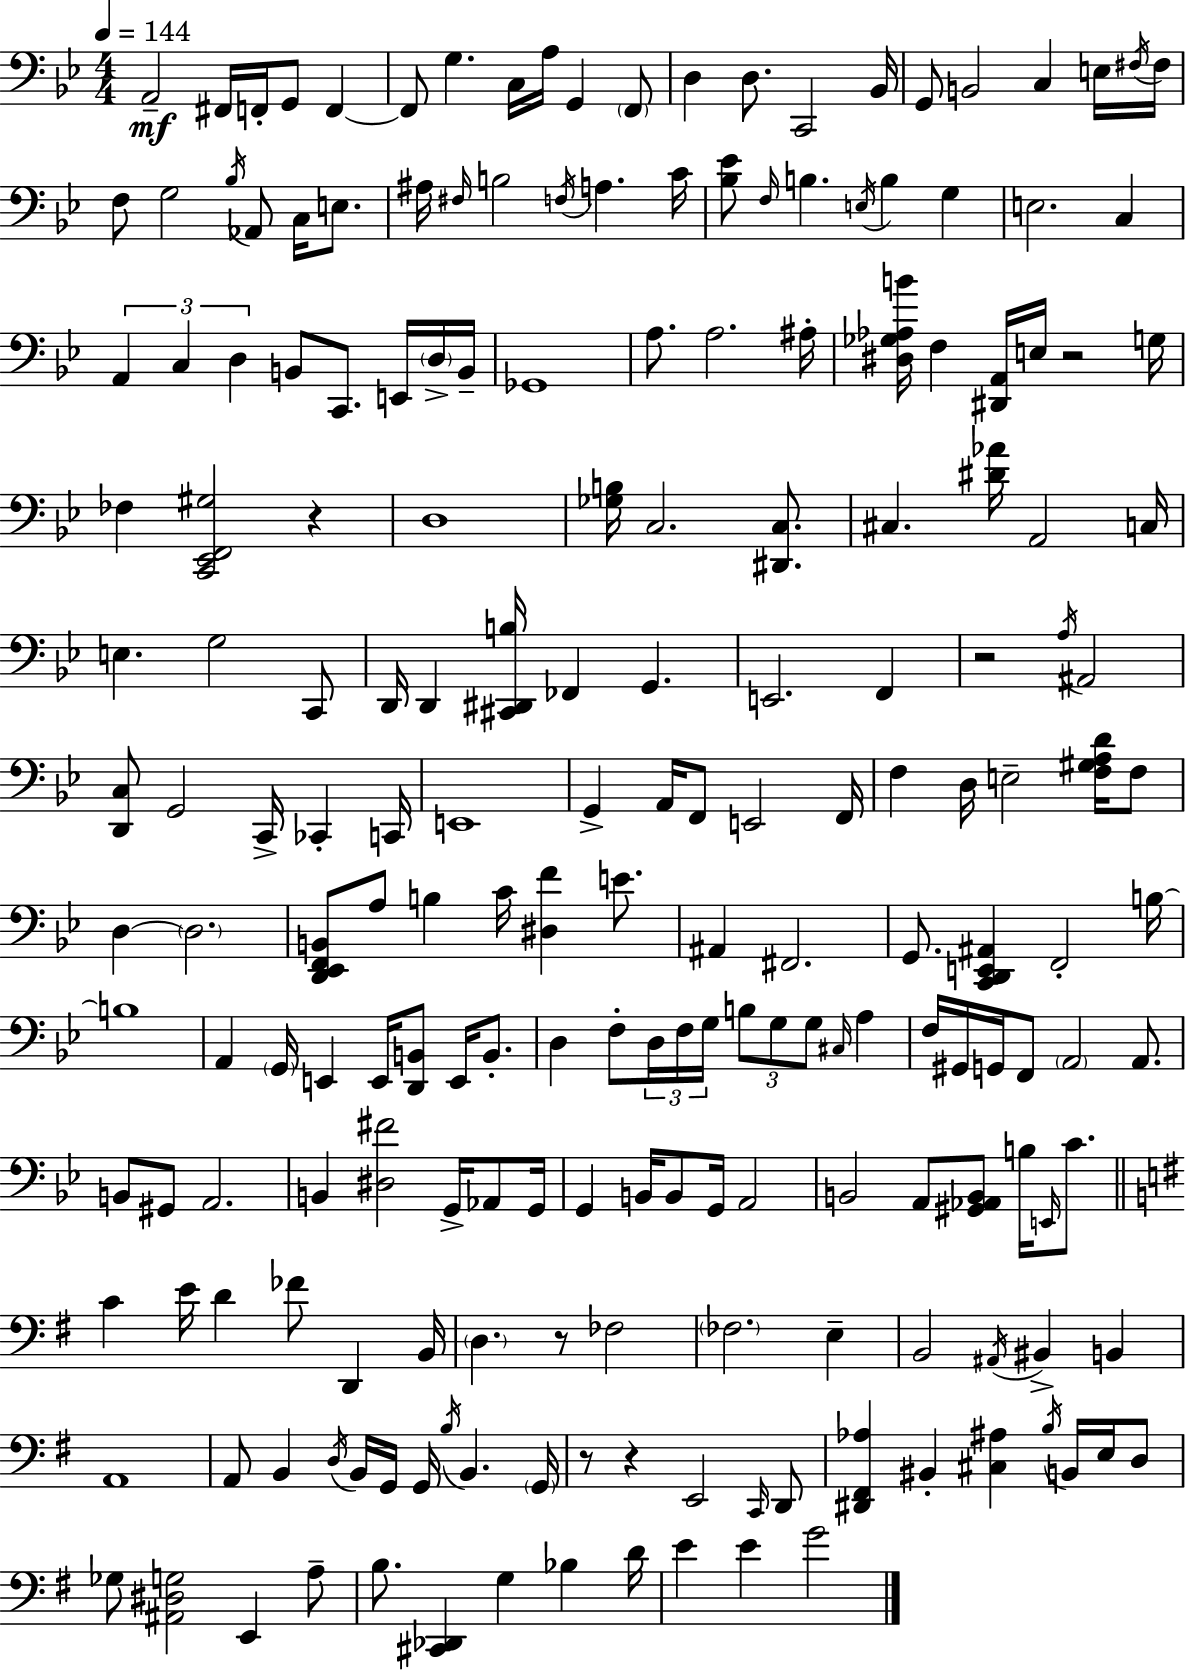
{
  \clef bass
  \numericTimeSignature
  \time 4/4
  \key bes \major
  \tempo 4 = 144
  a,2--\mf fis,16 f,16-. g,8 f,4~ | f,8 g4. c16 a16 g,4 \parenthesize f,8 | d4 d8. c,2 bes,16 | g,8 b,2 c4 e16 \acciaccatura { fis16 } fis16 | \break f8 g2 \acciaccatura { bes16 } aes,8 c16 e8. | ais16 \grace { fis16 } b2 \acciaccatura { f16 } a4. c'16 | <bes ees'>8 \grace { f16 } b4. \acciaccatura { e16 } b4 g4 | e2. c4 | \break \tuplet 3/2 { a,4 c4 d4 } b,8 c,8. e,16 \parenthesize d16-> b,16-- | ges,1 | a8. a2. ais16-. | <dis ges aes b'>16 f4 <dis, a,>16 e16 r2 g16 | \break fes4 <c, ees, f, gis>2 r4 | d1 | <ges b>16 c2. <dis, c>8. | cis4. <dis' aes'>16 a,2 c16 | \break e4. g2 c,8 | d,16 d,4 <cis, dis, b>16 fes,4 g,4. | e,2. f,4 | r2 \acciaccatura { a16 } ais,2 | \break <d, c>8 g,2 c,16-> ces,4-. c,16 | e,1 | g,4-> a,16 f,8 e,2 f,16 | f4 d16 e2-- <f gis a d'>16 f8 | \break d4~ \parenthesize d2. | <d, ees, f, b,>8 a8 b4 c'16 <dis f'>4 e'8. | ais,4 fis,2. | g,8. <c, d, e, ais,>4 f,2-. b16~ | \break b1 | a,4 \parenthesize g,16 e,4 e,16 <d, b,>8 e,16 b,8.-. | d4 f8-. \tuplet 3/2 { d16 f16 g16 } \tuplet 3/2 { b8 g8 g8 } \grace { cis16 } a4 | f16 gis,16 g,16 f,8 \parenthesize a,2 a,8. | \break b,8 gis,8 a,2. | b,4 <dis fis'>2 g,16-> aes,8 g,16 | g,4 b,16 b,8 g,16 a,2 | b,2 a,8 <gis, aes, b,>8 b16 \grace { e,16 } c'8. | \break \bar "||" \break \key e \minor c'4 e'16 d'4 fes'8 d,4 b,16 | \parenthesize d4. r8 fes2 | \parenthesize fes2. e4-- | b,2 \acciaccatura { ais,16 } bis,4-> b,4 | \break a,1 | a,8 b,4 \acciaccatura { d16 } b,16 g,16 g,16 \acciaccatura { b16 } b,4. \parenthesize g,16 | r8 r4 e,2 \grace { c,16 } d,8 | <dis, fis, aes>4 bis,4-. <cis ais>4 \acciaccatura { b16 } b,16 e16 d8 | \break ges8 <ais, dis g>2 e,4 a8-- | b8. <cis, des,>4 g4 bes4 d'16 | e'4 e'4 g'2 | \bar "|."
}